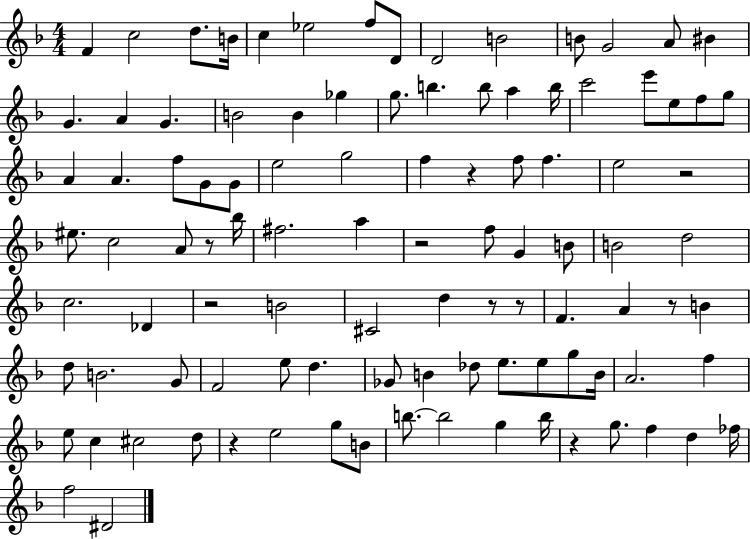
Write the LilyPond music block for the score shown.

{
  \clef treble
  \numericTimeSignature
  \time 4/4
  \key f \major
  f'4 c''2 d''8. b'16 | c''4 ees''2 f''8 d'8 | d'2 b'2 | b'8 g'2 a'8 bis'4 | \break g'4. a'4 g'4. | b'2 b'4 ges''4 | g''8. b''4. b''8 a''4 b''16 | c'''2 e'''8 e''8 f''8 g''8 | \break a'4 a'4. f''8 g'8 g'8 | e''2 g''2 | f''4 r4 f''8 f''4. | e''2 r2 | \break eis''8. c''2 a'8 r8 bes''16 | fis''2. a''4 | r2 f''8 g'4 b'8 | b'2 d''2 | \break c''2. des'4 | r2 b'2 | cis'2 d''4 r8 r8 | f'4. a'4 r8 b'4 | \break d''8 b'2. g'8 | f'2 e''8 d''4. | ges'8 b'4 des''8 e''8. e''8 g''8 b'16 | a'2. f''4 | \break e''8 c''4 cis''2 d''8 | r4 e''2 g''8 b'8 | b''8.~ b''2 g''4 b''16 | r4 g''8. f''4 d''4 fes''16 | \break f''2 dis'2 | \bar "|."
}